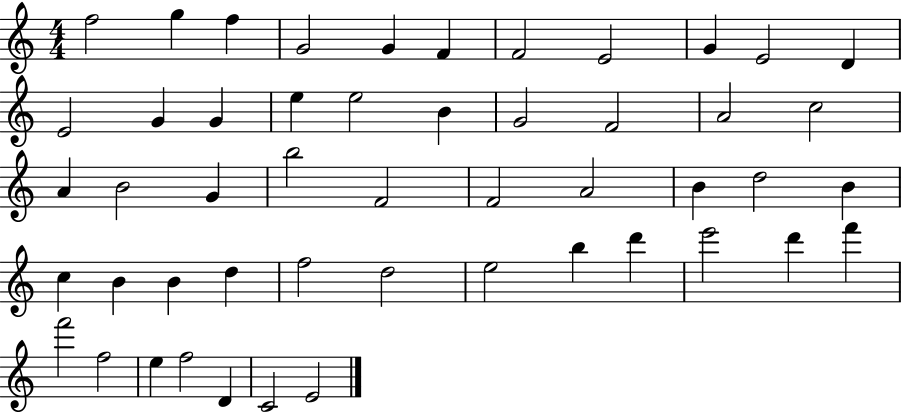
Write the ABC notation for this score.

X:1
T:
M:4/4
L:1/8
K:C
f4 g2 f2 | G4 G2 F2 | F4 E4 | G2 E4 D2 |
E4 G2 G2 | e2 e4 B2 | G4 F4 | A4 c4 |
A2 B4 G2 | b4 F4 | F4 A4 | B2 d4 B2 |
c2 B2 B2 d2 | f4 d4 | e4 b2 d'2 | e'4 d'2 f'2 |
f'4 f4 | e2 f4 D2 | C4 E4 |]